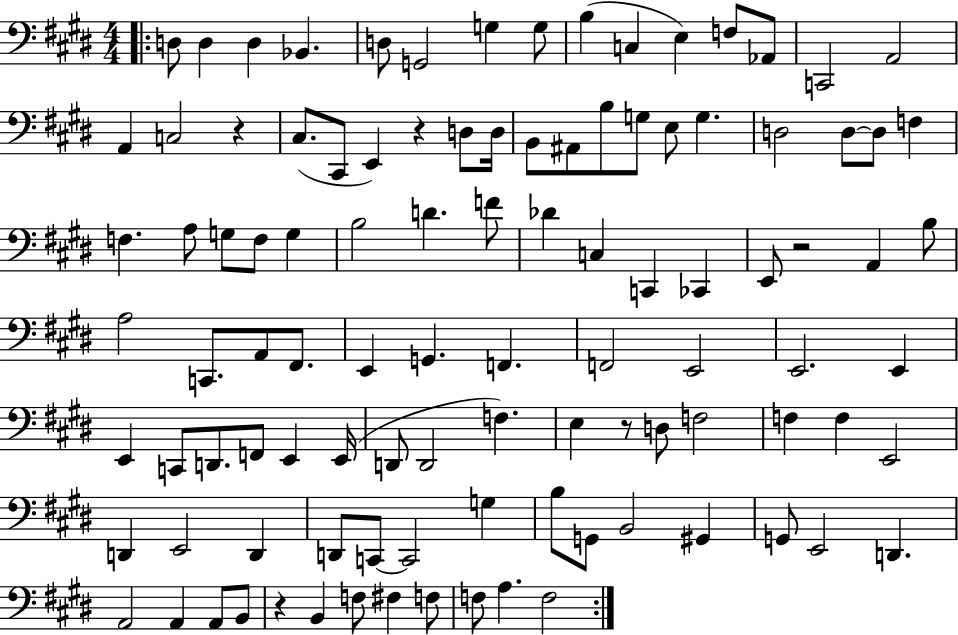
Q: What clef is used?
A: bass